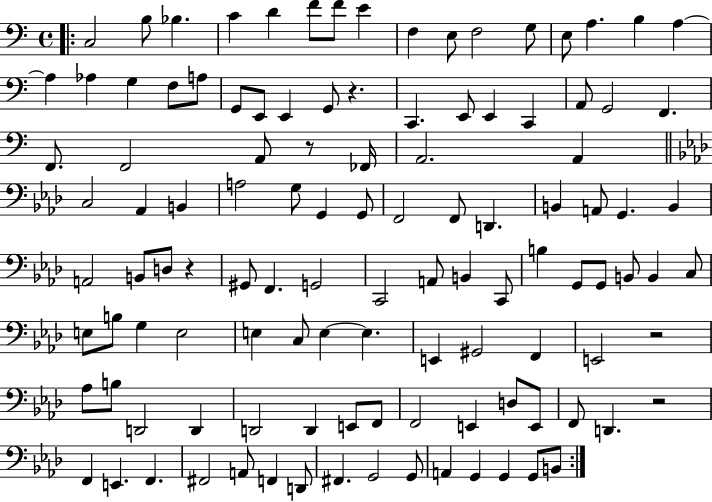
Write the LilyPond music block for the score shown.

{
  \clef bass
  \time 4/4
  \defaultTimeSignature
  \key c \major
  \repeat volta 2 { \bar ".|:" c2 b8 bes4. | c'4 d'4 f'8 f'8 e'4 | f4 e8 f2 g8 | e8 a4. b4 a4~ | \break a4 aes4 g4 f8 a8 | g,8 e,8 e,4 g,8 r4. | c,4. e,8 e,4 c,4 | a,8 g,2 f,4. | \break f,8. f,2 a,8 r8 fes,16 | a,2. a,4 | \bar "||" \break \key f \minor c2 aes,4 b,4 | a2 g8 g,4 g,8 | f,2 f,8 d,4. | b,4 a,8 g,4. b,4 | \break a,2 b,8 d8 r4 | gis,8 f,4. g,2 | c,2 a,8 b,4 c,8 | b4 g,8 g,8 b,8 b,4 c8 | \break e8 b8 g4 e2 | e4 c8 e4~ e4. | e,4 gis,2 f,4 | e,2 r2 | \break aes8 b8 d,2 d,4 | d,2 d,4 e,8 f,8 | f,2 e,4 d8 e,8 | f,8 d,4. r2 | \break f,4 e,4. f,4. | fis,2 a,8 f,4 d,8 | fis,4. g,2 g,8 | a,4 g,4 g,4 g,8 b,8 | \break }
}